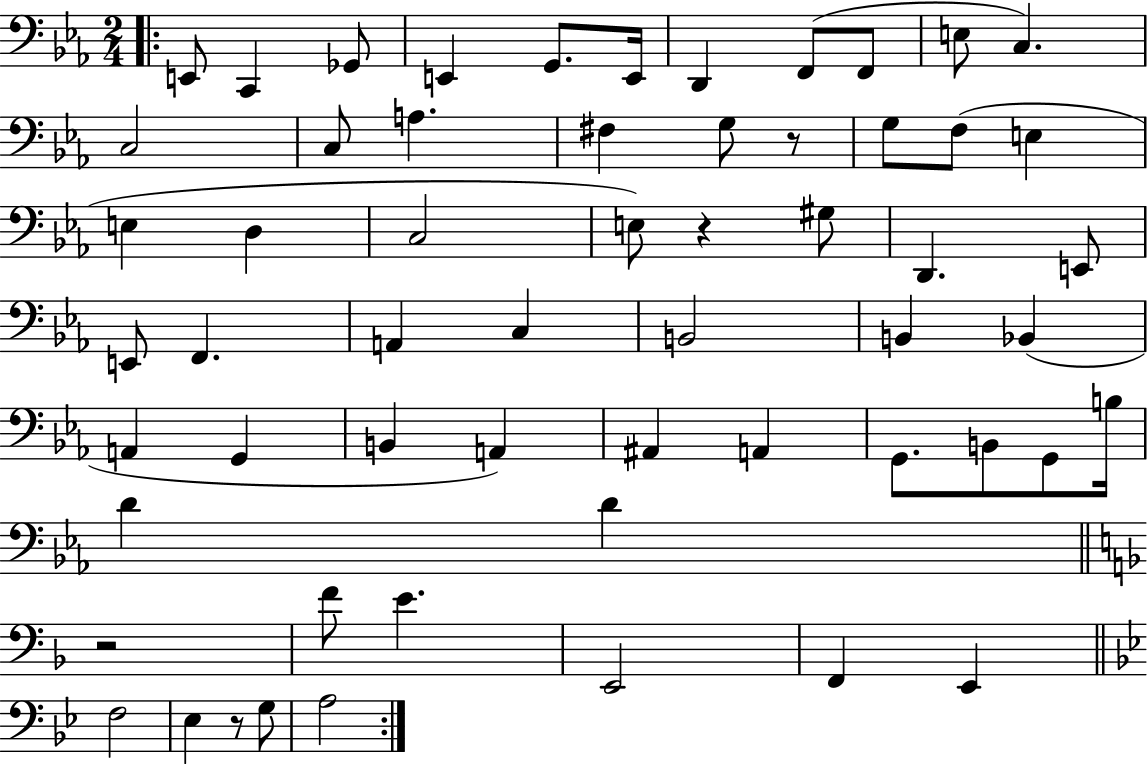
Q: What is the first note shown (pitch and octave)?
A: E2